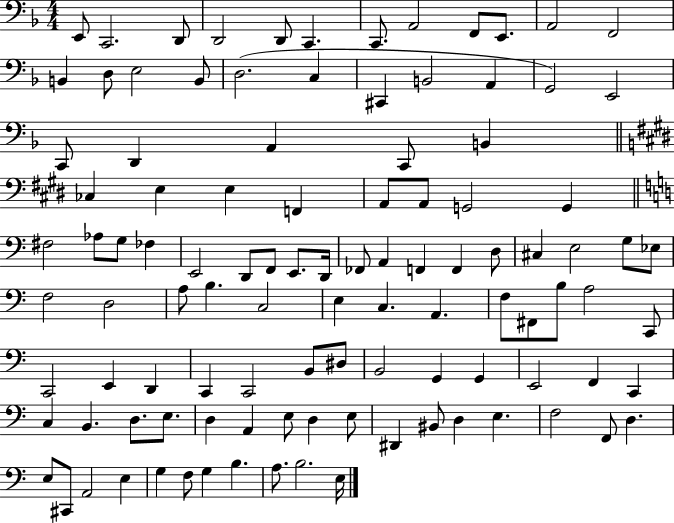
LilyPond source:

{
  \clef bass
  \numericTimeSignature
  \time 4/4
  \key f \major
  e,8 c,2. d,8 | d,2 d,8 c,4. | c,8. a,2 f,8 e,8. | a,2 f,2 | \break b,4 d8 e2 b,8 | d2.( c4 | cis,4 b,2 a,4 | g,2) e,2 | \break c,8 d,4 a,4 c,8 b,4 | \bar "||" \break \key e \major ces4 e4 e4 f,4 | a,8 a,8 g,2 g,4 | \bar "||" \break \key c \major fis2 aes8 g8 fes4 | e,2 d,8 f,8 e,8. d,16 | fes,8 a,4 f,4 f,4 d8 | cis4 e2 g8 ees8 | \break f2 d2 | a8 b4. c2 | e4 c4. a,4. | f8 fis,8 b8 a2 c,8 | \break c,2 e,4 d,4 | c,4 c,2 b,8 dis8 | b,2 g,4 g,4 | e,2 f,4 c,4 | \break c4 b,4. d8. e8. | d4 a,4 e8 d4 e8 | dis,4 bis,8 d4 e4. | f2 f,8 d4. | \break e8 cis,8 a,2 e4 | g4 f8 g4 b4. | a8. b2. e16 | \bar "|."
}